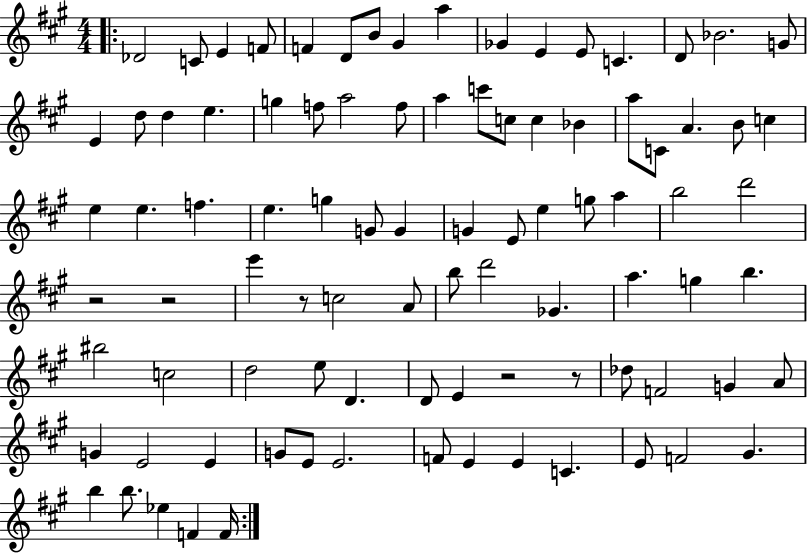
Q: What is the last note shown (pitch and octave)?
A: F4